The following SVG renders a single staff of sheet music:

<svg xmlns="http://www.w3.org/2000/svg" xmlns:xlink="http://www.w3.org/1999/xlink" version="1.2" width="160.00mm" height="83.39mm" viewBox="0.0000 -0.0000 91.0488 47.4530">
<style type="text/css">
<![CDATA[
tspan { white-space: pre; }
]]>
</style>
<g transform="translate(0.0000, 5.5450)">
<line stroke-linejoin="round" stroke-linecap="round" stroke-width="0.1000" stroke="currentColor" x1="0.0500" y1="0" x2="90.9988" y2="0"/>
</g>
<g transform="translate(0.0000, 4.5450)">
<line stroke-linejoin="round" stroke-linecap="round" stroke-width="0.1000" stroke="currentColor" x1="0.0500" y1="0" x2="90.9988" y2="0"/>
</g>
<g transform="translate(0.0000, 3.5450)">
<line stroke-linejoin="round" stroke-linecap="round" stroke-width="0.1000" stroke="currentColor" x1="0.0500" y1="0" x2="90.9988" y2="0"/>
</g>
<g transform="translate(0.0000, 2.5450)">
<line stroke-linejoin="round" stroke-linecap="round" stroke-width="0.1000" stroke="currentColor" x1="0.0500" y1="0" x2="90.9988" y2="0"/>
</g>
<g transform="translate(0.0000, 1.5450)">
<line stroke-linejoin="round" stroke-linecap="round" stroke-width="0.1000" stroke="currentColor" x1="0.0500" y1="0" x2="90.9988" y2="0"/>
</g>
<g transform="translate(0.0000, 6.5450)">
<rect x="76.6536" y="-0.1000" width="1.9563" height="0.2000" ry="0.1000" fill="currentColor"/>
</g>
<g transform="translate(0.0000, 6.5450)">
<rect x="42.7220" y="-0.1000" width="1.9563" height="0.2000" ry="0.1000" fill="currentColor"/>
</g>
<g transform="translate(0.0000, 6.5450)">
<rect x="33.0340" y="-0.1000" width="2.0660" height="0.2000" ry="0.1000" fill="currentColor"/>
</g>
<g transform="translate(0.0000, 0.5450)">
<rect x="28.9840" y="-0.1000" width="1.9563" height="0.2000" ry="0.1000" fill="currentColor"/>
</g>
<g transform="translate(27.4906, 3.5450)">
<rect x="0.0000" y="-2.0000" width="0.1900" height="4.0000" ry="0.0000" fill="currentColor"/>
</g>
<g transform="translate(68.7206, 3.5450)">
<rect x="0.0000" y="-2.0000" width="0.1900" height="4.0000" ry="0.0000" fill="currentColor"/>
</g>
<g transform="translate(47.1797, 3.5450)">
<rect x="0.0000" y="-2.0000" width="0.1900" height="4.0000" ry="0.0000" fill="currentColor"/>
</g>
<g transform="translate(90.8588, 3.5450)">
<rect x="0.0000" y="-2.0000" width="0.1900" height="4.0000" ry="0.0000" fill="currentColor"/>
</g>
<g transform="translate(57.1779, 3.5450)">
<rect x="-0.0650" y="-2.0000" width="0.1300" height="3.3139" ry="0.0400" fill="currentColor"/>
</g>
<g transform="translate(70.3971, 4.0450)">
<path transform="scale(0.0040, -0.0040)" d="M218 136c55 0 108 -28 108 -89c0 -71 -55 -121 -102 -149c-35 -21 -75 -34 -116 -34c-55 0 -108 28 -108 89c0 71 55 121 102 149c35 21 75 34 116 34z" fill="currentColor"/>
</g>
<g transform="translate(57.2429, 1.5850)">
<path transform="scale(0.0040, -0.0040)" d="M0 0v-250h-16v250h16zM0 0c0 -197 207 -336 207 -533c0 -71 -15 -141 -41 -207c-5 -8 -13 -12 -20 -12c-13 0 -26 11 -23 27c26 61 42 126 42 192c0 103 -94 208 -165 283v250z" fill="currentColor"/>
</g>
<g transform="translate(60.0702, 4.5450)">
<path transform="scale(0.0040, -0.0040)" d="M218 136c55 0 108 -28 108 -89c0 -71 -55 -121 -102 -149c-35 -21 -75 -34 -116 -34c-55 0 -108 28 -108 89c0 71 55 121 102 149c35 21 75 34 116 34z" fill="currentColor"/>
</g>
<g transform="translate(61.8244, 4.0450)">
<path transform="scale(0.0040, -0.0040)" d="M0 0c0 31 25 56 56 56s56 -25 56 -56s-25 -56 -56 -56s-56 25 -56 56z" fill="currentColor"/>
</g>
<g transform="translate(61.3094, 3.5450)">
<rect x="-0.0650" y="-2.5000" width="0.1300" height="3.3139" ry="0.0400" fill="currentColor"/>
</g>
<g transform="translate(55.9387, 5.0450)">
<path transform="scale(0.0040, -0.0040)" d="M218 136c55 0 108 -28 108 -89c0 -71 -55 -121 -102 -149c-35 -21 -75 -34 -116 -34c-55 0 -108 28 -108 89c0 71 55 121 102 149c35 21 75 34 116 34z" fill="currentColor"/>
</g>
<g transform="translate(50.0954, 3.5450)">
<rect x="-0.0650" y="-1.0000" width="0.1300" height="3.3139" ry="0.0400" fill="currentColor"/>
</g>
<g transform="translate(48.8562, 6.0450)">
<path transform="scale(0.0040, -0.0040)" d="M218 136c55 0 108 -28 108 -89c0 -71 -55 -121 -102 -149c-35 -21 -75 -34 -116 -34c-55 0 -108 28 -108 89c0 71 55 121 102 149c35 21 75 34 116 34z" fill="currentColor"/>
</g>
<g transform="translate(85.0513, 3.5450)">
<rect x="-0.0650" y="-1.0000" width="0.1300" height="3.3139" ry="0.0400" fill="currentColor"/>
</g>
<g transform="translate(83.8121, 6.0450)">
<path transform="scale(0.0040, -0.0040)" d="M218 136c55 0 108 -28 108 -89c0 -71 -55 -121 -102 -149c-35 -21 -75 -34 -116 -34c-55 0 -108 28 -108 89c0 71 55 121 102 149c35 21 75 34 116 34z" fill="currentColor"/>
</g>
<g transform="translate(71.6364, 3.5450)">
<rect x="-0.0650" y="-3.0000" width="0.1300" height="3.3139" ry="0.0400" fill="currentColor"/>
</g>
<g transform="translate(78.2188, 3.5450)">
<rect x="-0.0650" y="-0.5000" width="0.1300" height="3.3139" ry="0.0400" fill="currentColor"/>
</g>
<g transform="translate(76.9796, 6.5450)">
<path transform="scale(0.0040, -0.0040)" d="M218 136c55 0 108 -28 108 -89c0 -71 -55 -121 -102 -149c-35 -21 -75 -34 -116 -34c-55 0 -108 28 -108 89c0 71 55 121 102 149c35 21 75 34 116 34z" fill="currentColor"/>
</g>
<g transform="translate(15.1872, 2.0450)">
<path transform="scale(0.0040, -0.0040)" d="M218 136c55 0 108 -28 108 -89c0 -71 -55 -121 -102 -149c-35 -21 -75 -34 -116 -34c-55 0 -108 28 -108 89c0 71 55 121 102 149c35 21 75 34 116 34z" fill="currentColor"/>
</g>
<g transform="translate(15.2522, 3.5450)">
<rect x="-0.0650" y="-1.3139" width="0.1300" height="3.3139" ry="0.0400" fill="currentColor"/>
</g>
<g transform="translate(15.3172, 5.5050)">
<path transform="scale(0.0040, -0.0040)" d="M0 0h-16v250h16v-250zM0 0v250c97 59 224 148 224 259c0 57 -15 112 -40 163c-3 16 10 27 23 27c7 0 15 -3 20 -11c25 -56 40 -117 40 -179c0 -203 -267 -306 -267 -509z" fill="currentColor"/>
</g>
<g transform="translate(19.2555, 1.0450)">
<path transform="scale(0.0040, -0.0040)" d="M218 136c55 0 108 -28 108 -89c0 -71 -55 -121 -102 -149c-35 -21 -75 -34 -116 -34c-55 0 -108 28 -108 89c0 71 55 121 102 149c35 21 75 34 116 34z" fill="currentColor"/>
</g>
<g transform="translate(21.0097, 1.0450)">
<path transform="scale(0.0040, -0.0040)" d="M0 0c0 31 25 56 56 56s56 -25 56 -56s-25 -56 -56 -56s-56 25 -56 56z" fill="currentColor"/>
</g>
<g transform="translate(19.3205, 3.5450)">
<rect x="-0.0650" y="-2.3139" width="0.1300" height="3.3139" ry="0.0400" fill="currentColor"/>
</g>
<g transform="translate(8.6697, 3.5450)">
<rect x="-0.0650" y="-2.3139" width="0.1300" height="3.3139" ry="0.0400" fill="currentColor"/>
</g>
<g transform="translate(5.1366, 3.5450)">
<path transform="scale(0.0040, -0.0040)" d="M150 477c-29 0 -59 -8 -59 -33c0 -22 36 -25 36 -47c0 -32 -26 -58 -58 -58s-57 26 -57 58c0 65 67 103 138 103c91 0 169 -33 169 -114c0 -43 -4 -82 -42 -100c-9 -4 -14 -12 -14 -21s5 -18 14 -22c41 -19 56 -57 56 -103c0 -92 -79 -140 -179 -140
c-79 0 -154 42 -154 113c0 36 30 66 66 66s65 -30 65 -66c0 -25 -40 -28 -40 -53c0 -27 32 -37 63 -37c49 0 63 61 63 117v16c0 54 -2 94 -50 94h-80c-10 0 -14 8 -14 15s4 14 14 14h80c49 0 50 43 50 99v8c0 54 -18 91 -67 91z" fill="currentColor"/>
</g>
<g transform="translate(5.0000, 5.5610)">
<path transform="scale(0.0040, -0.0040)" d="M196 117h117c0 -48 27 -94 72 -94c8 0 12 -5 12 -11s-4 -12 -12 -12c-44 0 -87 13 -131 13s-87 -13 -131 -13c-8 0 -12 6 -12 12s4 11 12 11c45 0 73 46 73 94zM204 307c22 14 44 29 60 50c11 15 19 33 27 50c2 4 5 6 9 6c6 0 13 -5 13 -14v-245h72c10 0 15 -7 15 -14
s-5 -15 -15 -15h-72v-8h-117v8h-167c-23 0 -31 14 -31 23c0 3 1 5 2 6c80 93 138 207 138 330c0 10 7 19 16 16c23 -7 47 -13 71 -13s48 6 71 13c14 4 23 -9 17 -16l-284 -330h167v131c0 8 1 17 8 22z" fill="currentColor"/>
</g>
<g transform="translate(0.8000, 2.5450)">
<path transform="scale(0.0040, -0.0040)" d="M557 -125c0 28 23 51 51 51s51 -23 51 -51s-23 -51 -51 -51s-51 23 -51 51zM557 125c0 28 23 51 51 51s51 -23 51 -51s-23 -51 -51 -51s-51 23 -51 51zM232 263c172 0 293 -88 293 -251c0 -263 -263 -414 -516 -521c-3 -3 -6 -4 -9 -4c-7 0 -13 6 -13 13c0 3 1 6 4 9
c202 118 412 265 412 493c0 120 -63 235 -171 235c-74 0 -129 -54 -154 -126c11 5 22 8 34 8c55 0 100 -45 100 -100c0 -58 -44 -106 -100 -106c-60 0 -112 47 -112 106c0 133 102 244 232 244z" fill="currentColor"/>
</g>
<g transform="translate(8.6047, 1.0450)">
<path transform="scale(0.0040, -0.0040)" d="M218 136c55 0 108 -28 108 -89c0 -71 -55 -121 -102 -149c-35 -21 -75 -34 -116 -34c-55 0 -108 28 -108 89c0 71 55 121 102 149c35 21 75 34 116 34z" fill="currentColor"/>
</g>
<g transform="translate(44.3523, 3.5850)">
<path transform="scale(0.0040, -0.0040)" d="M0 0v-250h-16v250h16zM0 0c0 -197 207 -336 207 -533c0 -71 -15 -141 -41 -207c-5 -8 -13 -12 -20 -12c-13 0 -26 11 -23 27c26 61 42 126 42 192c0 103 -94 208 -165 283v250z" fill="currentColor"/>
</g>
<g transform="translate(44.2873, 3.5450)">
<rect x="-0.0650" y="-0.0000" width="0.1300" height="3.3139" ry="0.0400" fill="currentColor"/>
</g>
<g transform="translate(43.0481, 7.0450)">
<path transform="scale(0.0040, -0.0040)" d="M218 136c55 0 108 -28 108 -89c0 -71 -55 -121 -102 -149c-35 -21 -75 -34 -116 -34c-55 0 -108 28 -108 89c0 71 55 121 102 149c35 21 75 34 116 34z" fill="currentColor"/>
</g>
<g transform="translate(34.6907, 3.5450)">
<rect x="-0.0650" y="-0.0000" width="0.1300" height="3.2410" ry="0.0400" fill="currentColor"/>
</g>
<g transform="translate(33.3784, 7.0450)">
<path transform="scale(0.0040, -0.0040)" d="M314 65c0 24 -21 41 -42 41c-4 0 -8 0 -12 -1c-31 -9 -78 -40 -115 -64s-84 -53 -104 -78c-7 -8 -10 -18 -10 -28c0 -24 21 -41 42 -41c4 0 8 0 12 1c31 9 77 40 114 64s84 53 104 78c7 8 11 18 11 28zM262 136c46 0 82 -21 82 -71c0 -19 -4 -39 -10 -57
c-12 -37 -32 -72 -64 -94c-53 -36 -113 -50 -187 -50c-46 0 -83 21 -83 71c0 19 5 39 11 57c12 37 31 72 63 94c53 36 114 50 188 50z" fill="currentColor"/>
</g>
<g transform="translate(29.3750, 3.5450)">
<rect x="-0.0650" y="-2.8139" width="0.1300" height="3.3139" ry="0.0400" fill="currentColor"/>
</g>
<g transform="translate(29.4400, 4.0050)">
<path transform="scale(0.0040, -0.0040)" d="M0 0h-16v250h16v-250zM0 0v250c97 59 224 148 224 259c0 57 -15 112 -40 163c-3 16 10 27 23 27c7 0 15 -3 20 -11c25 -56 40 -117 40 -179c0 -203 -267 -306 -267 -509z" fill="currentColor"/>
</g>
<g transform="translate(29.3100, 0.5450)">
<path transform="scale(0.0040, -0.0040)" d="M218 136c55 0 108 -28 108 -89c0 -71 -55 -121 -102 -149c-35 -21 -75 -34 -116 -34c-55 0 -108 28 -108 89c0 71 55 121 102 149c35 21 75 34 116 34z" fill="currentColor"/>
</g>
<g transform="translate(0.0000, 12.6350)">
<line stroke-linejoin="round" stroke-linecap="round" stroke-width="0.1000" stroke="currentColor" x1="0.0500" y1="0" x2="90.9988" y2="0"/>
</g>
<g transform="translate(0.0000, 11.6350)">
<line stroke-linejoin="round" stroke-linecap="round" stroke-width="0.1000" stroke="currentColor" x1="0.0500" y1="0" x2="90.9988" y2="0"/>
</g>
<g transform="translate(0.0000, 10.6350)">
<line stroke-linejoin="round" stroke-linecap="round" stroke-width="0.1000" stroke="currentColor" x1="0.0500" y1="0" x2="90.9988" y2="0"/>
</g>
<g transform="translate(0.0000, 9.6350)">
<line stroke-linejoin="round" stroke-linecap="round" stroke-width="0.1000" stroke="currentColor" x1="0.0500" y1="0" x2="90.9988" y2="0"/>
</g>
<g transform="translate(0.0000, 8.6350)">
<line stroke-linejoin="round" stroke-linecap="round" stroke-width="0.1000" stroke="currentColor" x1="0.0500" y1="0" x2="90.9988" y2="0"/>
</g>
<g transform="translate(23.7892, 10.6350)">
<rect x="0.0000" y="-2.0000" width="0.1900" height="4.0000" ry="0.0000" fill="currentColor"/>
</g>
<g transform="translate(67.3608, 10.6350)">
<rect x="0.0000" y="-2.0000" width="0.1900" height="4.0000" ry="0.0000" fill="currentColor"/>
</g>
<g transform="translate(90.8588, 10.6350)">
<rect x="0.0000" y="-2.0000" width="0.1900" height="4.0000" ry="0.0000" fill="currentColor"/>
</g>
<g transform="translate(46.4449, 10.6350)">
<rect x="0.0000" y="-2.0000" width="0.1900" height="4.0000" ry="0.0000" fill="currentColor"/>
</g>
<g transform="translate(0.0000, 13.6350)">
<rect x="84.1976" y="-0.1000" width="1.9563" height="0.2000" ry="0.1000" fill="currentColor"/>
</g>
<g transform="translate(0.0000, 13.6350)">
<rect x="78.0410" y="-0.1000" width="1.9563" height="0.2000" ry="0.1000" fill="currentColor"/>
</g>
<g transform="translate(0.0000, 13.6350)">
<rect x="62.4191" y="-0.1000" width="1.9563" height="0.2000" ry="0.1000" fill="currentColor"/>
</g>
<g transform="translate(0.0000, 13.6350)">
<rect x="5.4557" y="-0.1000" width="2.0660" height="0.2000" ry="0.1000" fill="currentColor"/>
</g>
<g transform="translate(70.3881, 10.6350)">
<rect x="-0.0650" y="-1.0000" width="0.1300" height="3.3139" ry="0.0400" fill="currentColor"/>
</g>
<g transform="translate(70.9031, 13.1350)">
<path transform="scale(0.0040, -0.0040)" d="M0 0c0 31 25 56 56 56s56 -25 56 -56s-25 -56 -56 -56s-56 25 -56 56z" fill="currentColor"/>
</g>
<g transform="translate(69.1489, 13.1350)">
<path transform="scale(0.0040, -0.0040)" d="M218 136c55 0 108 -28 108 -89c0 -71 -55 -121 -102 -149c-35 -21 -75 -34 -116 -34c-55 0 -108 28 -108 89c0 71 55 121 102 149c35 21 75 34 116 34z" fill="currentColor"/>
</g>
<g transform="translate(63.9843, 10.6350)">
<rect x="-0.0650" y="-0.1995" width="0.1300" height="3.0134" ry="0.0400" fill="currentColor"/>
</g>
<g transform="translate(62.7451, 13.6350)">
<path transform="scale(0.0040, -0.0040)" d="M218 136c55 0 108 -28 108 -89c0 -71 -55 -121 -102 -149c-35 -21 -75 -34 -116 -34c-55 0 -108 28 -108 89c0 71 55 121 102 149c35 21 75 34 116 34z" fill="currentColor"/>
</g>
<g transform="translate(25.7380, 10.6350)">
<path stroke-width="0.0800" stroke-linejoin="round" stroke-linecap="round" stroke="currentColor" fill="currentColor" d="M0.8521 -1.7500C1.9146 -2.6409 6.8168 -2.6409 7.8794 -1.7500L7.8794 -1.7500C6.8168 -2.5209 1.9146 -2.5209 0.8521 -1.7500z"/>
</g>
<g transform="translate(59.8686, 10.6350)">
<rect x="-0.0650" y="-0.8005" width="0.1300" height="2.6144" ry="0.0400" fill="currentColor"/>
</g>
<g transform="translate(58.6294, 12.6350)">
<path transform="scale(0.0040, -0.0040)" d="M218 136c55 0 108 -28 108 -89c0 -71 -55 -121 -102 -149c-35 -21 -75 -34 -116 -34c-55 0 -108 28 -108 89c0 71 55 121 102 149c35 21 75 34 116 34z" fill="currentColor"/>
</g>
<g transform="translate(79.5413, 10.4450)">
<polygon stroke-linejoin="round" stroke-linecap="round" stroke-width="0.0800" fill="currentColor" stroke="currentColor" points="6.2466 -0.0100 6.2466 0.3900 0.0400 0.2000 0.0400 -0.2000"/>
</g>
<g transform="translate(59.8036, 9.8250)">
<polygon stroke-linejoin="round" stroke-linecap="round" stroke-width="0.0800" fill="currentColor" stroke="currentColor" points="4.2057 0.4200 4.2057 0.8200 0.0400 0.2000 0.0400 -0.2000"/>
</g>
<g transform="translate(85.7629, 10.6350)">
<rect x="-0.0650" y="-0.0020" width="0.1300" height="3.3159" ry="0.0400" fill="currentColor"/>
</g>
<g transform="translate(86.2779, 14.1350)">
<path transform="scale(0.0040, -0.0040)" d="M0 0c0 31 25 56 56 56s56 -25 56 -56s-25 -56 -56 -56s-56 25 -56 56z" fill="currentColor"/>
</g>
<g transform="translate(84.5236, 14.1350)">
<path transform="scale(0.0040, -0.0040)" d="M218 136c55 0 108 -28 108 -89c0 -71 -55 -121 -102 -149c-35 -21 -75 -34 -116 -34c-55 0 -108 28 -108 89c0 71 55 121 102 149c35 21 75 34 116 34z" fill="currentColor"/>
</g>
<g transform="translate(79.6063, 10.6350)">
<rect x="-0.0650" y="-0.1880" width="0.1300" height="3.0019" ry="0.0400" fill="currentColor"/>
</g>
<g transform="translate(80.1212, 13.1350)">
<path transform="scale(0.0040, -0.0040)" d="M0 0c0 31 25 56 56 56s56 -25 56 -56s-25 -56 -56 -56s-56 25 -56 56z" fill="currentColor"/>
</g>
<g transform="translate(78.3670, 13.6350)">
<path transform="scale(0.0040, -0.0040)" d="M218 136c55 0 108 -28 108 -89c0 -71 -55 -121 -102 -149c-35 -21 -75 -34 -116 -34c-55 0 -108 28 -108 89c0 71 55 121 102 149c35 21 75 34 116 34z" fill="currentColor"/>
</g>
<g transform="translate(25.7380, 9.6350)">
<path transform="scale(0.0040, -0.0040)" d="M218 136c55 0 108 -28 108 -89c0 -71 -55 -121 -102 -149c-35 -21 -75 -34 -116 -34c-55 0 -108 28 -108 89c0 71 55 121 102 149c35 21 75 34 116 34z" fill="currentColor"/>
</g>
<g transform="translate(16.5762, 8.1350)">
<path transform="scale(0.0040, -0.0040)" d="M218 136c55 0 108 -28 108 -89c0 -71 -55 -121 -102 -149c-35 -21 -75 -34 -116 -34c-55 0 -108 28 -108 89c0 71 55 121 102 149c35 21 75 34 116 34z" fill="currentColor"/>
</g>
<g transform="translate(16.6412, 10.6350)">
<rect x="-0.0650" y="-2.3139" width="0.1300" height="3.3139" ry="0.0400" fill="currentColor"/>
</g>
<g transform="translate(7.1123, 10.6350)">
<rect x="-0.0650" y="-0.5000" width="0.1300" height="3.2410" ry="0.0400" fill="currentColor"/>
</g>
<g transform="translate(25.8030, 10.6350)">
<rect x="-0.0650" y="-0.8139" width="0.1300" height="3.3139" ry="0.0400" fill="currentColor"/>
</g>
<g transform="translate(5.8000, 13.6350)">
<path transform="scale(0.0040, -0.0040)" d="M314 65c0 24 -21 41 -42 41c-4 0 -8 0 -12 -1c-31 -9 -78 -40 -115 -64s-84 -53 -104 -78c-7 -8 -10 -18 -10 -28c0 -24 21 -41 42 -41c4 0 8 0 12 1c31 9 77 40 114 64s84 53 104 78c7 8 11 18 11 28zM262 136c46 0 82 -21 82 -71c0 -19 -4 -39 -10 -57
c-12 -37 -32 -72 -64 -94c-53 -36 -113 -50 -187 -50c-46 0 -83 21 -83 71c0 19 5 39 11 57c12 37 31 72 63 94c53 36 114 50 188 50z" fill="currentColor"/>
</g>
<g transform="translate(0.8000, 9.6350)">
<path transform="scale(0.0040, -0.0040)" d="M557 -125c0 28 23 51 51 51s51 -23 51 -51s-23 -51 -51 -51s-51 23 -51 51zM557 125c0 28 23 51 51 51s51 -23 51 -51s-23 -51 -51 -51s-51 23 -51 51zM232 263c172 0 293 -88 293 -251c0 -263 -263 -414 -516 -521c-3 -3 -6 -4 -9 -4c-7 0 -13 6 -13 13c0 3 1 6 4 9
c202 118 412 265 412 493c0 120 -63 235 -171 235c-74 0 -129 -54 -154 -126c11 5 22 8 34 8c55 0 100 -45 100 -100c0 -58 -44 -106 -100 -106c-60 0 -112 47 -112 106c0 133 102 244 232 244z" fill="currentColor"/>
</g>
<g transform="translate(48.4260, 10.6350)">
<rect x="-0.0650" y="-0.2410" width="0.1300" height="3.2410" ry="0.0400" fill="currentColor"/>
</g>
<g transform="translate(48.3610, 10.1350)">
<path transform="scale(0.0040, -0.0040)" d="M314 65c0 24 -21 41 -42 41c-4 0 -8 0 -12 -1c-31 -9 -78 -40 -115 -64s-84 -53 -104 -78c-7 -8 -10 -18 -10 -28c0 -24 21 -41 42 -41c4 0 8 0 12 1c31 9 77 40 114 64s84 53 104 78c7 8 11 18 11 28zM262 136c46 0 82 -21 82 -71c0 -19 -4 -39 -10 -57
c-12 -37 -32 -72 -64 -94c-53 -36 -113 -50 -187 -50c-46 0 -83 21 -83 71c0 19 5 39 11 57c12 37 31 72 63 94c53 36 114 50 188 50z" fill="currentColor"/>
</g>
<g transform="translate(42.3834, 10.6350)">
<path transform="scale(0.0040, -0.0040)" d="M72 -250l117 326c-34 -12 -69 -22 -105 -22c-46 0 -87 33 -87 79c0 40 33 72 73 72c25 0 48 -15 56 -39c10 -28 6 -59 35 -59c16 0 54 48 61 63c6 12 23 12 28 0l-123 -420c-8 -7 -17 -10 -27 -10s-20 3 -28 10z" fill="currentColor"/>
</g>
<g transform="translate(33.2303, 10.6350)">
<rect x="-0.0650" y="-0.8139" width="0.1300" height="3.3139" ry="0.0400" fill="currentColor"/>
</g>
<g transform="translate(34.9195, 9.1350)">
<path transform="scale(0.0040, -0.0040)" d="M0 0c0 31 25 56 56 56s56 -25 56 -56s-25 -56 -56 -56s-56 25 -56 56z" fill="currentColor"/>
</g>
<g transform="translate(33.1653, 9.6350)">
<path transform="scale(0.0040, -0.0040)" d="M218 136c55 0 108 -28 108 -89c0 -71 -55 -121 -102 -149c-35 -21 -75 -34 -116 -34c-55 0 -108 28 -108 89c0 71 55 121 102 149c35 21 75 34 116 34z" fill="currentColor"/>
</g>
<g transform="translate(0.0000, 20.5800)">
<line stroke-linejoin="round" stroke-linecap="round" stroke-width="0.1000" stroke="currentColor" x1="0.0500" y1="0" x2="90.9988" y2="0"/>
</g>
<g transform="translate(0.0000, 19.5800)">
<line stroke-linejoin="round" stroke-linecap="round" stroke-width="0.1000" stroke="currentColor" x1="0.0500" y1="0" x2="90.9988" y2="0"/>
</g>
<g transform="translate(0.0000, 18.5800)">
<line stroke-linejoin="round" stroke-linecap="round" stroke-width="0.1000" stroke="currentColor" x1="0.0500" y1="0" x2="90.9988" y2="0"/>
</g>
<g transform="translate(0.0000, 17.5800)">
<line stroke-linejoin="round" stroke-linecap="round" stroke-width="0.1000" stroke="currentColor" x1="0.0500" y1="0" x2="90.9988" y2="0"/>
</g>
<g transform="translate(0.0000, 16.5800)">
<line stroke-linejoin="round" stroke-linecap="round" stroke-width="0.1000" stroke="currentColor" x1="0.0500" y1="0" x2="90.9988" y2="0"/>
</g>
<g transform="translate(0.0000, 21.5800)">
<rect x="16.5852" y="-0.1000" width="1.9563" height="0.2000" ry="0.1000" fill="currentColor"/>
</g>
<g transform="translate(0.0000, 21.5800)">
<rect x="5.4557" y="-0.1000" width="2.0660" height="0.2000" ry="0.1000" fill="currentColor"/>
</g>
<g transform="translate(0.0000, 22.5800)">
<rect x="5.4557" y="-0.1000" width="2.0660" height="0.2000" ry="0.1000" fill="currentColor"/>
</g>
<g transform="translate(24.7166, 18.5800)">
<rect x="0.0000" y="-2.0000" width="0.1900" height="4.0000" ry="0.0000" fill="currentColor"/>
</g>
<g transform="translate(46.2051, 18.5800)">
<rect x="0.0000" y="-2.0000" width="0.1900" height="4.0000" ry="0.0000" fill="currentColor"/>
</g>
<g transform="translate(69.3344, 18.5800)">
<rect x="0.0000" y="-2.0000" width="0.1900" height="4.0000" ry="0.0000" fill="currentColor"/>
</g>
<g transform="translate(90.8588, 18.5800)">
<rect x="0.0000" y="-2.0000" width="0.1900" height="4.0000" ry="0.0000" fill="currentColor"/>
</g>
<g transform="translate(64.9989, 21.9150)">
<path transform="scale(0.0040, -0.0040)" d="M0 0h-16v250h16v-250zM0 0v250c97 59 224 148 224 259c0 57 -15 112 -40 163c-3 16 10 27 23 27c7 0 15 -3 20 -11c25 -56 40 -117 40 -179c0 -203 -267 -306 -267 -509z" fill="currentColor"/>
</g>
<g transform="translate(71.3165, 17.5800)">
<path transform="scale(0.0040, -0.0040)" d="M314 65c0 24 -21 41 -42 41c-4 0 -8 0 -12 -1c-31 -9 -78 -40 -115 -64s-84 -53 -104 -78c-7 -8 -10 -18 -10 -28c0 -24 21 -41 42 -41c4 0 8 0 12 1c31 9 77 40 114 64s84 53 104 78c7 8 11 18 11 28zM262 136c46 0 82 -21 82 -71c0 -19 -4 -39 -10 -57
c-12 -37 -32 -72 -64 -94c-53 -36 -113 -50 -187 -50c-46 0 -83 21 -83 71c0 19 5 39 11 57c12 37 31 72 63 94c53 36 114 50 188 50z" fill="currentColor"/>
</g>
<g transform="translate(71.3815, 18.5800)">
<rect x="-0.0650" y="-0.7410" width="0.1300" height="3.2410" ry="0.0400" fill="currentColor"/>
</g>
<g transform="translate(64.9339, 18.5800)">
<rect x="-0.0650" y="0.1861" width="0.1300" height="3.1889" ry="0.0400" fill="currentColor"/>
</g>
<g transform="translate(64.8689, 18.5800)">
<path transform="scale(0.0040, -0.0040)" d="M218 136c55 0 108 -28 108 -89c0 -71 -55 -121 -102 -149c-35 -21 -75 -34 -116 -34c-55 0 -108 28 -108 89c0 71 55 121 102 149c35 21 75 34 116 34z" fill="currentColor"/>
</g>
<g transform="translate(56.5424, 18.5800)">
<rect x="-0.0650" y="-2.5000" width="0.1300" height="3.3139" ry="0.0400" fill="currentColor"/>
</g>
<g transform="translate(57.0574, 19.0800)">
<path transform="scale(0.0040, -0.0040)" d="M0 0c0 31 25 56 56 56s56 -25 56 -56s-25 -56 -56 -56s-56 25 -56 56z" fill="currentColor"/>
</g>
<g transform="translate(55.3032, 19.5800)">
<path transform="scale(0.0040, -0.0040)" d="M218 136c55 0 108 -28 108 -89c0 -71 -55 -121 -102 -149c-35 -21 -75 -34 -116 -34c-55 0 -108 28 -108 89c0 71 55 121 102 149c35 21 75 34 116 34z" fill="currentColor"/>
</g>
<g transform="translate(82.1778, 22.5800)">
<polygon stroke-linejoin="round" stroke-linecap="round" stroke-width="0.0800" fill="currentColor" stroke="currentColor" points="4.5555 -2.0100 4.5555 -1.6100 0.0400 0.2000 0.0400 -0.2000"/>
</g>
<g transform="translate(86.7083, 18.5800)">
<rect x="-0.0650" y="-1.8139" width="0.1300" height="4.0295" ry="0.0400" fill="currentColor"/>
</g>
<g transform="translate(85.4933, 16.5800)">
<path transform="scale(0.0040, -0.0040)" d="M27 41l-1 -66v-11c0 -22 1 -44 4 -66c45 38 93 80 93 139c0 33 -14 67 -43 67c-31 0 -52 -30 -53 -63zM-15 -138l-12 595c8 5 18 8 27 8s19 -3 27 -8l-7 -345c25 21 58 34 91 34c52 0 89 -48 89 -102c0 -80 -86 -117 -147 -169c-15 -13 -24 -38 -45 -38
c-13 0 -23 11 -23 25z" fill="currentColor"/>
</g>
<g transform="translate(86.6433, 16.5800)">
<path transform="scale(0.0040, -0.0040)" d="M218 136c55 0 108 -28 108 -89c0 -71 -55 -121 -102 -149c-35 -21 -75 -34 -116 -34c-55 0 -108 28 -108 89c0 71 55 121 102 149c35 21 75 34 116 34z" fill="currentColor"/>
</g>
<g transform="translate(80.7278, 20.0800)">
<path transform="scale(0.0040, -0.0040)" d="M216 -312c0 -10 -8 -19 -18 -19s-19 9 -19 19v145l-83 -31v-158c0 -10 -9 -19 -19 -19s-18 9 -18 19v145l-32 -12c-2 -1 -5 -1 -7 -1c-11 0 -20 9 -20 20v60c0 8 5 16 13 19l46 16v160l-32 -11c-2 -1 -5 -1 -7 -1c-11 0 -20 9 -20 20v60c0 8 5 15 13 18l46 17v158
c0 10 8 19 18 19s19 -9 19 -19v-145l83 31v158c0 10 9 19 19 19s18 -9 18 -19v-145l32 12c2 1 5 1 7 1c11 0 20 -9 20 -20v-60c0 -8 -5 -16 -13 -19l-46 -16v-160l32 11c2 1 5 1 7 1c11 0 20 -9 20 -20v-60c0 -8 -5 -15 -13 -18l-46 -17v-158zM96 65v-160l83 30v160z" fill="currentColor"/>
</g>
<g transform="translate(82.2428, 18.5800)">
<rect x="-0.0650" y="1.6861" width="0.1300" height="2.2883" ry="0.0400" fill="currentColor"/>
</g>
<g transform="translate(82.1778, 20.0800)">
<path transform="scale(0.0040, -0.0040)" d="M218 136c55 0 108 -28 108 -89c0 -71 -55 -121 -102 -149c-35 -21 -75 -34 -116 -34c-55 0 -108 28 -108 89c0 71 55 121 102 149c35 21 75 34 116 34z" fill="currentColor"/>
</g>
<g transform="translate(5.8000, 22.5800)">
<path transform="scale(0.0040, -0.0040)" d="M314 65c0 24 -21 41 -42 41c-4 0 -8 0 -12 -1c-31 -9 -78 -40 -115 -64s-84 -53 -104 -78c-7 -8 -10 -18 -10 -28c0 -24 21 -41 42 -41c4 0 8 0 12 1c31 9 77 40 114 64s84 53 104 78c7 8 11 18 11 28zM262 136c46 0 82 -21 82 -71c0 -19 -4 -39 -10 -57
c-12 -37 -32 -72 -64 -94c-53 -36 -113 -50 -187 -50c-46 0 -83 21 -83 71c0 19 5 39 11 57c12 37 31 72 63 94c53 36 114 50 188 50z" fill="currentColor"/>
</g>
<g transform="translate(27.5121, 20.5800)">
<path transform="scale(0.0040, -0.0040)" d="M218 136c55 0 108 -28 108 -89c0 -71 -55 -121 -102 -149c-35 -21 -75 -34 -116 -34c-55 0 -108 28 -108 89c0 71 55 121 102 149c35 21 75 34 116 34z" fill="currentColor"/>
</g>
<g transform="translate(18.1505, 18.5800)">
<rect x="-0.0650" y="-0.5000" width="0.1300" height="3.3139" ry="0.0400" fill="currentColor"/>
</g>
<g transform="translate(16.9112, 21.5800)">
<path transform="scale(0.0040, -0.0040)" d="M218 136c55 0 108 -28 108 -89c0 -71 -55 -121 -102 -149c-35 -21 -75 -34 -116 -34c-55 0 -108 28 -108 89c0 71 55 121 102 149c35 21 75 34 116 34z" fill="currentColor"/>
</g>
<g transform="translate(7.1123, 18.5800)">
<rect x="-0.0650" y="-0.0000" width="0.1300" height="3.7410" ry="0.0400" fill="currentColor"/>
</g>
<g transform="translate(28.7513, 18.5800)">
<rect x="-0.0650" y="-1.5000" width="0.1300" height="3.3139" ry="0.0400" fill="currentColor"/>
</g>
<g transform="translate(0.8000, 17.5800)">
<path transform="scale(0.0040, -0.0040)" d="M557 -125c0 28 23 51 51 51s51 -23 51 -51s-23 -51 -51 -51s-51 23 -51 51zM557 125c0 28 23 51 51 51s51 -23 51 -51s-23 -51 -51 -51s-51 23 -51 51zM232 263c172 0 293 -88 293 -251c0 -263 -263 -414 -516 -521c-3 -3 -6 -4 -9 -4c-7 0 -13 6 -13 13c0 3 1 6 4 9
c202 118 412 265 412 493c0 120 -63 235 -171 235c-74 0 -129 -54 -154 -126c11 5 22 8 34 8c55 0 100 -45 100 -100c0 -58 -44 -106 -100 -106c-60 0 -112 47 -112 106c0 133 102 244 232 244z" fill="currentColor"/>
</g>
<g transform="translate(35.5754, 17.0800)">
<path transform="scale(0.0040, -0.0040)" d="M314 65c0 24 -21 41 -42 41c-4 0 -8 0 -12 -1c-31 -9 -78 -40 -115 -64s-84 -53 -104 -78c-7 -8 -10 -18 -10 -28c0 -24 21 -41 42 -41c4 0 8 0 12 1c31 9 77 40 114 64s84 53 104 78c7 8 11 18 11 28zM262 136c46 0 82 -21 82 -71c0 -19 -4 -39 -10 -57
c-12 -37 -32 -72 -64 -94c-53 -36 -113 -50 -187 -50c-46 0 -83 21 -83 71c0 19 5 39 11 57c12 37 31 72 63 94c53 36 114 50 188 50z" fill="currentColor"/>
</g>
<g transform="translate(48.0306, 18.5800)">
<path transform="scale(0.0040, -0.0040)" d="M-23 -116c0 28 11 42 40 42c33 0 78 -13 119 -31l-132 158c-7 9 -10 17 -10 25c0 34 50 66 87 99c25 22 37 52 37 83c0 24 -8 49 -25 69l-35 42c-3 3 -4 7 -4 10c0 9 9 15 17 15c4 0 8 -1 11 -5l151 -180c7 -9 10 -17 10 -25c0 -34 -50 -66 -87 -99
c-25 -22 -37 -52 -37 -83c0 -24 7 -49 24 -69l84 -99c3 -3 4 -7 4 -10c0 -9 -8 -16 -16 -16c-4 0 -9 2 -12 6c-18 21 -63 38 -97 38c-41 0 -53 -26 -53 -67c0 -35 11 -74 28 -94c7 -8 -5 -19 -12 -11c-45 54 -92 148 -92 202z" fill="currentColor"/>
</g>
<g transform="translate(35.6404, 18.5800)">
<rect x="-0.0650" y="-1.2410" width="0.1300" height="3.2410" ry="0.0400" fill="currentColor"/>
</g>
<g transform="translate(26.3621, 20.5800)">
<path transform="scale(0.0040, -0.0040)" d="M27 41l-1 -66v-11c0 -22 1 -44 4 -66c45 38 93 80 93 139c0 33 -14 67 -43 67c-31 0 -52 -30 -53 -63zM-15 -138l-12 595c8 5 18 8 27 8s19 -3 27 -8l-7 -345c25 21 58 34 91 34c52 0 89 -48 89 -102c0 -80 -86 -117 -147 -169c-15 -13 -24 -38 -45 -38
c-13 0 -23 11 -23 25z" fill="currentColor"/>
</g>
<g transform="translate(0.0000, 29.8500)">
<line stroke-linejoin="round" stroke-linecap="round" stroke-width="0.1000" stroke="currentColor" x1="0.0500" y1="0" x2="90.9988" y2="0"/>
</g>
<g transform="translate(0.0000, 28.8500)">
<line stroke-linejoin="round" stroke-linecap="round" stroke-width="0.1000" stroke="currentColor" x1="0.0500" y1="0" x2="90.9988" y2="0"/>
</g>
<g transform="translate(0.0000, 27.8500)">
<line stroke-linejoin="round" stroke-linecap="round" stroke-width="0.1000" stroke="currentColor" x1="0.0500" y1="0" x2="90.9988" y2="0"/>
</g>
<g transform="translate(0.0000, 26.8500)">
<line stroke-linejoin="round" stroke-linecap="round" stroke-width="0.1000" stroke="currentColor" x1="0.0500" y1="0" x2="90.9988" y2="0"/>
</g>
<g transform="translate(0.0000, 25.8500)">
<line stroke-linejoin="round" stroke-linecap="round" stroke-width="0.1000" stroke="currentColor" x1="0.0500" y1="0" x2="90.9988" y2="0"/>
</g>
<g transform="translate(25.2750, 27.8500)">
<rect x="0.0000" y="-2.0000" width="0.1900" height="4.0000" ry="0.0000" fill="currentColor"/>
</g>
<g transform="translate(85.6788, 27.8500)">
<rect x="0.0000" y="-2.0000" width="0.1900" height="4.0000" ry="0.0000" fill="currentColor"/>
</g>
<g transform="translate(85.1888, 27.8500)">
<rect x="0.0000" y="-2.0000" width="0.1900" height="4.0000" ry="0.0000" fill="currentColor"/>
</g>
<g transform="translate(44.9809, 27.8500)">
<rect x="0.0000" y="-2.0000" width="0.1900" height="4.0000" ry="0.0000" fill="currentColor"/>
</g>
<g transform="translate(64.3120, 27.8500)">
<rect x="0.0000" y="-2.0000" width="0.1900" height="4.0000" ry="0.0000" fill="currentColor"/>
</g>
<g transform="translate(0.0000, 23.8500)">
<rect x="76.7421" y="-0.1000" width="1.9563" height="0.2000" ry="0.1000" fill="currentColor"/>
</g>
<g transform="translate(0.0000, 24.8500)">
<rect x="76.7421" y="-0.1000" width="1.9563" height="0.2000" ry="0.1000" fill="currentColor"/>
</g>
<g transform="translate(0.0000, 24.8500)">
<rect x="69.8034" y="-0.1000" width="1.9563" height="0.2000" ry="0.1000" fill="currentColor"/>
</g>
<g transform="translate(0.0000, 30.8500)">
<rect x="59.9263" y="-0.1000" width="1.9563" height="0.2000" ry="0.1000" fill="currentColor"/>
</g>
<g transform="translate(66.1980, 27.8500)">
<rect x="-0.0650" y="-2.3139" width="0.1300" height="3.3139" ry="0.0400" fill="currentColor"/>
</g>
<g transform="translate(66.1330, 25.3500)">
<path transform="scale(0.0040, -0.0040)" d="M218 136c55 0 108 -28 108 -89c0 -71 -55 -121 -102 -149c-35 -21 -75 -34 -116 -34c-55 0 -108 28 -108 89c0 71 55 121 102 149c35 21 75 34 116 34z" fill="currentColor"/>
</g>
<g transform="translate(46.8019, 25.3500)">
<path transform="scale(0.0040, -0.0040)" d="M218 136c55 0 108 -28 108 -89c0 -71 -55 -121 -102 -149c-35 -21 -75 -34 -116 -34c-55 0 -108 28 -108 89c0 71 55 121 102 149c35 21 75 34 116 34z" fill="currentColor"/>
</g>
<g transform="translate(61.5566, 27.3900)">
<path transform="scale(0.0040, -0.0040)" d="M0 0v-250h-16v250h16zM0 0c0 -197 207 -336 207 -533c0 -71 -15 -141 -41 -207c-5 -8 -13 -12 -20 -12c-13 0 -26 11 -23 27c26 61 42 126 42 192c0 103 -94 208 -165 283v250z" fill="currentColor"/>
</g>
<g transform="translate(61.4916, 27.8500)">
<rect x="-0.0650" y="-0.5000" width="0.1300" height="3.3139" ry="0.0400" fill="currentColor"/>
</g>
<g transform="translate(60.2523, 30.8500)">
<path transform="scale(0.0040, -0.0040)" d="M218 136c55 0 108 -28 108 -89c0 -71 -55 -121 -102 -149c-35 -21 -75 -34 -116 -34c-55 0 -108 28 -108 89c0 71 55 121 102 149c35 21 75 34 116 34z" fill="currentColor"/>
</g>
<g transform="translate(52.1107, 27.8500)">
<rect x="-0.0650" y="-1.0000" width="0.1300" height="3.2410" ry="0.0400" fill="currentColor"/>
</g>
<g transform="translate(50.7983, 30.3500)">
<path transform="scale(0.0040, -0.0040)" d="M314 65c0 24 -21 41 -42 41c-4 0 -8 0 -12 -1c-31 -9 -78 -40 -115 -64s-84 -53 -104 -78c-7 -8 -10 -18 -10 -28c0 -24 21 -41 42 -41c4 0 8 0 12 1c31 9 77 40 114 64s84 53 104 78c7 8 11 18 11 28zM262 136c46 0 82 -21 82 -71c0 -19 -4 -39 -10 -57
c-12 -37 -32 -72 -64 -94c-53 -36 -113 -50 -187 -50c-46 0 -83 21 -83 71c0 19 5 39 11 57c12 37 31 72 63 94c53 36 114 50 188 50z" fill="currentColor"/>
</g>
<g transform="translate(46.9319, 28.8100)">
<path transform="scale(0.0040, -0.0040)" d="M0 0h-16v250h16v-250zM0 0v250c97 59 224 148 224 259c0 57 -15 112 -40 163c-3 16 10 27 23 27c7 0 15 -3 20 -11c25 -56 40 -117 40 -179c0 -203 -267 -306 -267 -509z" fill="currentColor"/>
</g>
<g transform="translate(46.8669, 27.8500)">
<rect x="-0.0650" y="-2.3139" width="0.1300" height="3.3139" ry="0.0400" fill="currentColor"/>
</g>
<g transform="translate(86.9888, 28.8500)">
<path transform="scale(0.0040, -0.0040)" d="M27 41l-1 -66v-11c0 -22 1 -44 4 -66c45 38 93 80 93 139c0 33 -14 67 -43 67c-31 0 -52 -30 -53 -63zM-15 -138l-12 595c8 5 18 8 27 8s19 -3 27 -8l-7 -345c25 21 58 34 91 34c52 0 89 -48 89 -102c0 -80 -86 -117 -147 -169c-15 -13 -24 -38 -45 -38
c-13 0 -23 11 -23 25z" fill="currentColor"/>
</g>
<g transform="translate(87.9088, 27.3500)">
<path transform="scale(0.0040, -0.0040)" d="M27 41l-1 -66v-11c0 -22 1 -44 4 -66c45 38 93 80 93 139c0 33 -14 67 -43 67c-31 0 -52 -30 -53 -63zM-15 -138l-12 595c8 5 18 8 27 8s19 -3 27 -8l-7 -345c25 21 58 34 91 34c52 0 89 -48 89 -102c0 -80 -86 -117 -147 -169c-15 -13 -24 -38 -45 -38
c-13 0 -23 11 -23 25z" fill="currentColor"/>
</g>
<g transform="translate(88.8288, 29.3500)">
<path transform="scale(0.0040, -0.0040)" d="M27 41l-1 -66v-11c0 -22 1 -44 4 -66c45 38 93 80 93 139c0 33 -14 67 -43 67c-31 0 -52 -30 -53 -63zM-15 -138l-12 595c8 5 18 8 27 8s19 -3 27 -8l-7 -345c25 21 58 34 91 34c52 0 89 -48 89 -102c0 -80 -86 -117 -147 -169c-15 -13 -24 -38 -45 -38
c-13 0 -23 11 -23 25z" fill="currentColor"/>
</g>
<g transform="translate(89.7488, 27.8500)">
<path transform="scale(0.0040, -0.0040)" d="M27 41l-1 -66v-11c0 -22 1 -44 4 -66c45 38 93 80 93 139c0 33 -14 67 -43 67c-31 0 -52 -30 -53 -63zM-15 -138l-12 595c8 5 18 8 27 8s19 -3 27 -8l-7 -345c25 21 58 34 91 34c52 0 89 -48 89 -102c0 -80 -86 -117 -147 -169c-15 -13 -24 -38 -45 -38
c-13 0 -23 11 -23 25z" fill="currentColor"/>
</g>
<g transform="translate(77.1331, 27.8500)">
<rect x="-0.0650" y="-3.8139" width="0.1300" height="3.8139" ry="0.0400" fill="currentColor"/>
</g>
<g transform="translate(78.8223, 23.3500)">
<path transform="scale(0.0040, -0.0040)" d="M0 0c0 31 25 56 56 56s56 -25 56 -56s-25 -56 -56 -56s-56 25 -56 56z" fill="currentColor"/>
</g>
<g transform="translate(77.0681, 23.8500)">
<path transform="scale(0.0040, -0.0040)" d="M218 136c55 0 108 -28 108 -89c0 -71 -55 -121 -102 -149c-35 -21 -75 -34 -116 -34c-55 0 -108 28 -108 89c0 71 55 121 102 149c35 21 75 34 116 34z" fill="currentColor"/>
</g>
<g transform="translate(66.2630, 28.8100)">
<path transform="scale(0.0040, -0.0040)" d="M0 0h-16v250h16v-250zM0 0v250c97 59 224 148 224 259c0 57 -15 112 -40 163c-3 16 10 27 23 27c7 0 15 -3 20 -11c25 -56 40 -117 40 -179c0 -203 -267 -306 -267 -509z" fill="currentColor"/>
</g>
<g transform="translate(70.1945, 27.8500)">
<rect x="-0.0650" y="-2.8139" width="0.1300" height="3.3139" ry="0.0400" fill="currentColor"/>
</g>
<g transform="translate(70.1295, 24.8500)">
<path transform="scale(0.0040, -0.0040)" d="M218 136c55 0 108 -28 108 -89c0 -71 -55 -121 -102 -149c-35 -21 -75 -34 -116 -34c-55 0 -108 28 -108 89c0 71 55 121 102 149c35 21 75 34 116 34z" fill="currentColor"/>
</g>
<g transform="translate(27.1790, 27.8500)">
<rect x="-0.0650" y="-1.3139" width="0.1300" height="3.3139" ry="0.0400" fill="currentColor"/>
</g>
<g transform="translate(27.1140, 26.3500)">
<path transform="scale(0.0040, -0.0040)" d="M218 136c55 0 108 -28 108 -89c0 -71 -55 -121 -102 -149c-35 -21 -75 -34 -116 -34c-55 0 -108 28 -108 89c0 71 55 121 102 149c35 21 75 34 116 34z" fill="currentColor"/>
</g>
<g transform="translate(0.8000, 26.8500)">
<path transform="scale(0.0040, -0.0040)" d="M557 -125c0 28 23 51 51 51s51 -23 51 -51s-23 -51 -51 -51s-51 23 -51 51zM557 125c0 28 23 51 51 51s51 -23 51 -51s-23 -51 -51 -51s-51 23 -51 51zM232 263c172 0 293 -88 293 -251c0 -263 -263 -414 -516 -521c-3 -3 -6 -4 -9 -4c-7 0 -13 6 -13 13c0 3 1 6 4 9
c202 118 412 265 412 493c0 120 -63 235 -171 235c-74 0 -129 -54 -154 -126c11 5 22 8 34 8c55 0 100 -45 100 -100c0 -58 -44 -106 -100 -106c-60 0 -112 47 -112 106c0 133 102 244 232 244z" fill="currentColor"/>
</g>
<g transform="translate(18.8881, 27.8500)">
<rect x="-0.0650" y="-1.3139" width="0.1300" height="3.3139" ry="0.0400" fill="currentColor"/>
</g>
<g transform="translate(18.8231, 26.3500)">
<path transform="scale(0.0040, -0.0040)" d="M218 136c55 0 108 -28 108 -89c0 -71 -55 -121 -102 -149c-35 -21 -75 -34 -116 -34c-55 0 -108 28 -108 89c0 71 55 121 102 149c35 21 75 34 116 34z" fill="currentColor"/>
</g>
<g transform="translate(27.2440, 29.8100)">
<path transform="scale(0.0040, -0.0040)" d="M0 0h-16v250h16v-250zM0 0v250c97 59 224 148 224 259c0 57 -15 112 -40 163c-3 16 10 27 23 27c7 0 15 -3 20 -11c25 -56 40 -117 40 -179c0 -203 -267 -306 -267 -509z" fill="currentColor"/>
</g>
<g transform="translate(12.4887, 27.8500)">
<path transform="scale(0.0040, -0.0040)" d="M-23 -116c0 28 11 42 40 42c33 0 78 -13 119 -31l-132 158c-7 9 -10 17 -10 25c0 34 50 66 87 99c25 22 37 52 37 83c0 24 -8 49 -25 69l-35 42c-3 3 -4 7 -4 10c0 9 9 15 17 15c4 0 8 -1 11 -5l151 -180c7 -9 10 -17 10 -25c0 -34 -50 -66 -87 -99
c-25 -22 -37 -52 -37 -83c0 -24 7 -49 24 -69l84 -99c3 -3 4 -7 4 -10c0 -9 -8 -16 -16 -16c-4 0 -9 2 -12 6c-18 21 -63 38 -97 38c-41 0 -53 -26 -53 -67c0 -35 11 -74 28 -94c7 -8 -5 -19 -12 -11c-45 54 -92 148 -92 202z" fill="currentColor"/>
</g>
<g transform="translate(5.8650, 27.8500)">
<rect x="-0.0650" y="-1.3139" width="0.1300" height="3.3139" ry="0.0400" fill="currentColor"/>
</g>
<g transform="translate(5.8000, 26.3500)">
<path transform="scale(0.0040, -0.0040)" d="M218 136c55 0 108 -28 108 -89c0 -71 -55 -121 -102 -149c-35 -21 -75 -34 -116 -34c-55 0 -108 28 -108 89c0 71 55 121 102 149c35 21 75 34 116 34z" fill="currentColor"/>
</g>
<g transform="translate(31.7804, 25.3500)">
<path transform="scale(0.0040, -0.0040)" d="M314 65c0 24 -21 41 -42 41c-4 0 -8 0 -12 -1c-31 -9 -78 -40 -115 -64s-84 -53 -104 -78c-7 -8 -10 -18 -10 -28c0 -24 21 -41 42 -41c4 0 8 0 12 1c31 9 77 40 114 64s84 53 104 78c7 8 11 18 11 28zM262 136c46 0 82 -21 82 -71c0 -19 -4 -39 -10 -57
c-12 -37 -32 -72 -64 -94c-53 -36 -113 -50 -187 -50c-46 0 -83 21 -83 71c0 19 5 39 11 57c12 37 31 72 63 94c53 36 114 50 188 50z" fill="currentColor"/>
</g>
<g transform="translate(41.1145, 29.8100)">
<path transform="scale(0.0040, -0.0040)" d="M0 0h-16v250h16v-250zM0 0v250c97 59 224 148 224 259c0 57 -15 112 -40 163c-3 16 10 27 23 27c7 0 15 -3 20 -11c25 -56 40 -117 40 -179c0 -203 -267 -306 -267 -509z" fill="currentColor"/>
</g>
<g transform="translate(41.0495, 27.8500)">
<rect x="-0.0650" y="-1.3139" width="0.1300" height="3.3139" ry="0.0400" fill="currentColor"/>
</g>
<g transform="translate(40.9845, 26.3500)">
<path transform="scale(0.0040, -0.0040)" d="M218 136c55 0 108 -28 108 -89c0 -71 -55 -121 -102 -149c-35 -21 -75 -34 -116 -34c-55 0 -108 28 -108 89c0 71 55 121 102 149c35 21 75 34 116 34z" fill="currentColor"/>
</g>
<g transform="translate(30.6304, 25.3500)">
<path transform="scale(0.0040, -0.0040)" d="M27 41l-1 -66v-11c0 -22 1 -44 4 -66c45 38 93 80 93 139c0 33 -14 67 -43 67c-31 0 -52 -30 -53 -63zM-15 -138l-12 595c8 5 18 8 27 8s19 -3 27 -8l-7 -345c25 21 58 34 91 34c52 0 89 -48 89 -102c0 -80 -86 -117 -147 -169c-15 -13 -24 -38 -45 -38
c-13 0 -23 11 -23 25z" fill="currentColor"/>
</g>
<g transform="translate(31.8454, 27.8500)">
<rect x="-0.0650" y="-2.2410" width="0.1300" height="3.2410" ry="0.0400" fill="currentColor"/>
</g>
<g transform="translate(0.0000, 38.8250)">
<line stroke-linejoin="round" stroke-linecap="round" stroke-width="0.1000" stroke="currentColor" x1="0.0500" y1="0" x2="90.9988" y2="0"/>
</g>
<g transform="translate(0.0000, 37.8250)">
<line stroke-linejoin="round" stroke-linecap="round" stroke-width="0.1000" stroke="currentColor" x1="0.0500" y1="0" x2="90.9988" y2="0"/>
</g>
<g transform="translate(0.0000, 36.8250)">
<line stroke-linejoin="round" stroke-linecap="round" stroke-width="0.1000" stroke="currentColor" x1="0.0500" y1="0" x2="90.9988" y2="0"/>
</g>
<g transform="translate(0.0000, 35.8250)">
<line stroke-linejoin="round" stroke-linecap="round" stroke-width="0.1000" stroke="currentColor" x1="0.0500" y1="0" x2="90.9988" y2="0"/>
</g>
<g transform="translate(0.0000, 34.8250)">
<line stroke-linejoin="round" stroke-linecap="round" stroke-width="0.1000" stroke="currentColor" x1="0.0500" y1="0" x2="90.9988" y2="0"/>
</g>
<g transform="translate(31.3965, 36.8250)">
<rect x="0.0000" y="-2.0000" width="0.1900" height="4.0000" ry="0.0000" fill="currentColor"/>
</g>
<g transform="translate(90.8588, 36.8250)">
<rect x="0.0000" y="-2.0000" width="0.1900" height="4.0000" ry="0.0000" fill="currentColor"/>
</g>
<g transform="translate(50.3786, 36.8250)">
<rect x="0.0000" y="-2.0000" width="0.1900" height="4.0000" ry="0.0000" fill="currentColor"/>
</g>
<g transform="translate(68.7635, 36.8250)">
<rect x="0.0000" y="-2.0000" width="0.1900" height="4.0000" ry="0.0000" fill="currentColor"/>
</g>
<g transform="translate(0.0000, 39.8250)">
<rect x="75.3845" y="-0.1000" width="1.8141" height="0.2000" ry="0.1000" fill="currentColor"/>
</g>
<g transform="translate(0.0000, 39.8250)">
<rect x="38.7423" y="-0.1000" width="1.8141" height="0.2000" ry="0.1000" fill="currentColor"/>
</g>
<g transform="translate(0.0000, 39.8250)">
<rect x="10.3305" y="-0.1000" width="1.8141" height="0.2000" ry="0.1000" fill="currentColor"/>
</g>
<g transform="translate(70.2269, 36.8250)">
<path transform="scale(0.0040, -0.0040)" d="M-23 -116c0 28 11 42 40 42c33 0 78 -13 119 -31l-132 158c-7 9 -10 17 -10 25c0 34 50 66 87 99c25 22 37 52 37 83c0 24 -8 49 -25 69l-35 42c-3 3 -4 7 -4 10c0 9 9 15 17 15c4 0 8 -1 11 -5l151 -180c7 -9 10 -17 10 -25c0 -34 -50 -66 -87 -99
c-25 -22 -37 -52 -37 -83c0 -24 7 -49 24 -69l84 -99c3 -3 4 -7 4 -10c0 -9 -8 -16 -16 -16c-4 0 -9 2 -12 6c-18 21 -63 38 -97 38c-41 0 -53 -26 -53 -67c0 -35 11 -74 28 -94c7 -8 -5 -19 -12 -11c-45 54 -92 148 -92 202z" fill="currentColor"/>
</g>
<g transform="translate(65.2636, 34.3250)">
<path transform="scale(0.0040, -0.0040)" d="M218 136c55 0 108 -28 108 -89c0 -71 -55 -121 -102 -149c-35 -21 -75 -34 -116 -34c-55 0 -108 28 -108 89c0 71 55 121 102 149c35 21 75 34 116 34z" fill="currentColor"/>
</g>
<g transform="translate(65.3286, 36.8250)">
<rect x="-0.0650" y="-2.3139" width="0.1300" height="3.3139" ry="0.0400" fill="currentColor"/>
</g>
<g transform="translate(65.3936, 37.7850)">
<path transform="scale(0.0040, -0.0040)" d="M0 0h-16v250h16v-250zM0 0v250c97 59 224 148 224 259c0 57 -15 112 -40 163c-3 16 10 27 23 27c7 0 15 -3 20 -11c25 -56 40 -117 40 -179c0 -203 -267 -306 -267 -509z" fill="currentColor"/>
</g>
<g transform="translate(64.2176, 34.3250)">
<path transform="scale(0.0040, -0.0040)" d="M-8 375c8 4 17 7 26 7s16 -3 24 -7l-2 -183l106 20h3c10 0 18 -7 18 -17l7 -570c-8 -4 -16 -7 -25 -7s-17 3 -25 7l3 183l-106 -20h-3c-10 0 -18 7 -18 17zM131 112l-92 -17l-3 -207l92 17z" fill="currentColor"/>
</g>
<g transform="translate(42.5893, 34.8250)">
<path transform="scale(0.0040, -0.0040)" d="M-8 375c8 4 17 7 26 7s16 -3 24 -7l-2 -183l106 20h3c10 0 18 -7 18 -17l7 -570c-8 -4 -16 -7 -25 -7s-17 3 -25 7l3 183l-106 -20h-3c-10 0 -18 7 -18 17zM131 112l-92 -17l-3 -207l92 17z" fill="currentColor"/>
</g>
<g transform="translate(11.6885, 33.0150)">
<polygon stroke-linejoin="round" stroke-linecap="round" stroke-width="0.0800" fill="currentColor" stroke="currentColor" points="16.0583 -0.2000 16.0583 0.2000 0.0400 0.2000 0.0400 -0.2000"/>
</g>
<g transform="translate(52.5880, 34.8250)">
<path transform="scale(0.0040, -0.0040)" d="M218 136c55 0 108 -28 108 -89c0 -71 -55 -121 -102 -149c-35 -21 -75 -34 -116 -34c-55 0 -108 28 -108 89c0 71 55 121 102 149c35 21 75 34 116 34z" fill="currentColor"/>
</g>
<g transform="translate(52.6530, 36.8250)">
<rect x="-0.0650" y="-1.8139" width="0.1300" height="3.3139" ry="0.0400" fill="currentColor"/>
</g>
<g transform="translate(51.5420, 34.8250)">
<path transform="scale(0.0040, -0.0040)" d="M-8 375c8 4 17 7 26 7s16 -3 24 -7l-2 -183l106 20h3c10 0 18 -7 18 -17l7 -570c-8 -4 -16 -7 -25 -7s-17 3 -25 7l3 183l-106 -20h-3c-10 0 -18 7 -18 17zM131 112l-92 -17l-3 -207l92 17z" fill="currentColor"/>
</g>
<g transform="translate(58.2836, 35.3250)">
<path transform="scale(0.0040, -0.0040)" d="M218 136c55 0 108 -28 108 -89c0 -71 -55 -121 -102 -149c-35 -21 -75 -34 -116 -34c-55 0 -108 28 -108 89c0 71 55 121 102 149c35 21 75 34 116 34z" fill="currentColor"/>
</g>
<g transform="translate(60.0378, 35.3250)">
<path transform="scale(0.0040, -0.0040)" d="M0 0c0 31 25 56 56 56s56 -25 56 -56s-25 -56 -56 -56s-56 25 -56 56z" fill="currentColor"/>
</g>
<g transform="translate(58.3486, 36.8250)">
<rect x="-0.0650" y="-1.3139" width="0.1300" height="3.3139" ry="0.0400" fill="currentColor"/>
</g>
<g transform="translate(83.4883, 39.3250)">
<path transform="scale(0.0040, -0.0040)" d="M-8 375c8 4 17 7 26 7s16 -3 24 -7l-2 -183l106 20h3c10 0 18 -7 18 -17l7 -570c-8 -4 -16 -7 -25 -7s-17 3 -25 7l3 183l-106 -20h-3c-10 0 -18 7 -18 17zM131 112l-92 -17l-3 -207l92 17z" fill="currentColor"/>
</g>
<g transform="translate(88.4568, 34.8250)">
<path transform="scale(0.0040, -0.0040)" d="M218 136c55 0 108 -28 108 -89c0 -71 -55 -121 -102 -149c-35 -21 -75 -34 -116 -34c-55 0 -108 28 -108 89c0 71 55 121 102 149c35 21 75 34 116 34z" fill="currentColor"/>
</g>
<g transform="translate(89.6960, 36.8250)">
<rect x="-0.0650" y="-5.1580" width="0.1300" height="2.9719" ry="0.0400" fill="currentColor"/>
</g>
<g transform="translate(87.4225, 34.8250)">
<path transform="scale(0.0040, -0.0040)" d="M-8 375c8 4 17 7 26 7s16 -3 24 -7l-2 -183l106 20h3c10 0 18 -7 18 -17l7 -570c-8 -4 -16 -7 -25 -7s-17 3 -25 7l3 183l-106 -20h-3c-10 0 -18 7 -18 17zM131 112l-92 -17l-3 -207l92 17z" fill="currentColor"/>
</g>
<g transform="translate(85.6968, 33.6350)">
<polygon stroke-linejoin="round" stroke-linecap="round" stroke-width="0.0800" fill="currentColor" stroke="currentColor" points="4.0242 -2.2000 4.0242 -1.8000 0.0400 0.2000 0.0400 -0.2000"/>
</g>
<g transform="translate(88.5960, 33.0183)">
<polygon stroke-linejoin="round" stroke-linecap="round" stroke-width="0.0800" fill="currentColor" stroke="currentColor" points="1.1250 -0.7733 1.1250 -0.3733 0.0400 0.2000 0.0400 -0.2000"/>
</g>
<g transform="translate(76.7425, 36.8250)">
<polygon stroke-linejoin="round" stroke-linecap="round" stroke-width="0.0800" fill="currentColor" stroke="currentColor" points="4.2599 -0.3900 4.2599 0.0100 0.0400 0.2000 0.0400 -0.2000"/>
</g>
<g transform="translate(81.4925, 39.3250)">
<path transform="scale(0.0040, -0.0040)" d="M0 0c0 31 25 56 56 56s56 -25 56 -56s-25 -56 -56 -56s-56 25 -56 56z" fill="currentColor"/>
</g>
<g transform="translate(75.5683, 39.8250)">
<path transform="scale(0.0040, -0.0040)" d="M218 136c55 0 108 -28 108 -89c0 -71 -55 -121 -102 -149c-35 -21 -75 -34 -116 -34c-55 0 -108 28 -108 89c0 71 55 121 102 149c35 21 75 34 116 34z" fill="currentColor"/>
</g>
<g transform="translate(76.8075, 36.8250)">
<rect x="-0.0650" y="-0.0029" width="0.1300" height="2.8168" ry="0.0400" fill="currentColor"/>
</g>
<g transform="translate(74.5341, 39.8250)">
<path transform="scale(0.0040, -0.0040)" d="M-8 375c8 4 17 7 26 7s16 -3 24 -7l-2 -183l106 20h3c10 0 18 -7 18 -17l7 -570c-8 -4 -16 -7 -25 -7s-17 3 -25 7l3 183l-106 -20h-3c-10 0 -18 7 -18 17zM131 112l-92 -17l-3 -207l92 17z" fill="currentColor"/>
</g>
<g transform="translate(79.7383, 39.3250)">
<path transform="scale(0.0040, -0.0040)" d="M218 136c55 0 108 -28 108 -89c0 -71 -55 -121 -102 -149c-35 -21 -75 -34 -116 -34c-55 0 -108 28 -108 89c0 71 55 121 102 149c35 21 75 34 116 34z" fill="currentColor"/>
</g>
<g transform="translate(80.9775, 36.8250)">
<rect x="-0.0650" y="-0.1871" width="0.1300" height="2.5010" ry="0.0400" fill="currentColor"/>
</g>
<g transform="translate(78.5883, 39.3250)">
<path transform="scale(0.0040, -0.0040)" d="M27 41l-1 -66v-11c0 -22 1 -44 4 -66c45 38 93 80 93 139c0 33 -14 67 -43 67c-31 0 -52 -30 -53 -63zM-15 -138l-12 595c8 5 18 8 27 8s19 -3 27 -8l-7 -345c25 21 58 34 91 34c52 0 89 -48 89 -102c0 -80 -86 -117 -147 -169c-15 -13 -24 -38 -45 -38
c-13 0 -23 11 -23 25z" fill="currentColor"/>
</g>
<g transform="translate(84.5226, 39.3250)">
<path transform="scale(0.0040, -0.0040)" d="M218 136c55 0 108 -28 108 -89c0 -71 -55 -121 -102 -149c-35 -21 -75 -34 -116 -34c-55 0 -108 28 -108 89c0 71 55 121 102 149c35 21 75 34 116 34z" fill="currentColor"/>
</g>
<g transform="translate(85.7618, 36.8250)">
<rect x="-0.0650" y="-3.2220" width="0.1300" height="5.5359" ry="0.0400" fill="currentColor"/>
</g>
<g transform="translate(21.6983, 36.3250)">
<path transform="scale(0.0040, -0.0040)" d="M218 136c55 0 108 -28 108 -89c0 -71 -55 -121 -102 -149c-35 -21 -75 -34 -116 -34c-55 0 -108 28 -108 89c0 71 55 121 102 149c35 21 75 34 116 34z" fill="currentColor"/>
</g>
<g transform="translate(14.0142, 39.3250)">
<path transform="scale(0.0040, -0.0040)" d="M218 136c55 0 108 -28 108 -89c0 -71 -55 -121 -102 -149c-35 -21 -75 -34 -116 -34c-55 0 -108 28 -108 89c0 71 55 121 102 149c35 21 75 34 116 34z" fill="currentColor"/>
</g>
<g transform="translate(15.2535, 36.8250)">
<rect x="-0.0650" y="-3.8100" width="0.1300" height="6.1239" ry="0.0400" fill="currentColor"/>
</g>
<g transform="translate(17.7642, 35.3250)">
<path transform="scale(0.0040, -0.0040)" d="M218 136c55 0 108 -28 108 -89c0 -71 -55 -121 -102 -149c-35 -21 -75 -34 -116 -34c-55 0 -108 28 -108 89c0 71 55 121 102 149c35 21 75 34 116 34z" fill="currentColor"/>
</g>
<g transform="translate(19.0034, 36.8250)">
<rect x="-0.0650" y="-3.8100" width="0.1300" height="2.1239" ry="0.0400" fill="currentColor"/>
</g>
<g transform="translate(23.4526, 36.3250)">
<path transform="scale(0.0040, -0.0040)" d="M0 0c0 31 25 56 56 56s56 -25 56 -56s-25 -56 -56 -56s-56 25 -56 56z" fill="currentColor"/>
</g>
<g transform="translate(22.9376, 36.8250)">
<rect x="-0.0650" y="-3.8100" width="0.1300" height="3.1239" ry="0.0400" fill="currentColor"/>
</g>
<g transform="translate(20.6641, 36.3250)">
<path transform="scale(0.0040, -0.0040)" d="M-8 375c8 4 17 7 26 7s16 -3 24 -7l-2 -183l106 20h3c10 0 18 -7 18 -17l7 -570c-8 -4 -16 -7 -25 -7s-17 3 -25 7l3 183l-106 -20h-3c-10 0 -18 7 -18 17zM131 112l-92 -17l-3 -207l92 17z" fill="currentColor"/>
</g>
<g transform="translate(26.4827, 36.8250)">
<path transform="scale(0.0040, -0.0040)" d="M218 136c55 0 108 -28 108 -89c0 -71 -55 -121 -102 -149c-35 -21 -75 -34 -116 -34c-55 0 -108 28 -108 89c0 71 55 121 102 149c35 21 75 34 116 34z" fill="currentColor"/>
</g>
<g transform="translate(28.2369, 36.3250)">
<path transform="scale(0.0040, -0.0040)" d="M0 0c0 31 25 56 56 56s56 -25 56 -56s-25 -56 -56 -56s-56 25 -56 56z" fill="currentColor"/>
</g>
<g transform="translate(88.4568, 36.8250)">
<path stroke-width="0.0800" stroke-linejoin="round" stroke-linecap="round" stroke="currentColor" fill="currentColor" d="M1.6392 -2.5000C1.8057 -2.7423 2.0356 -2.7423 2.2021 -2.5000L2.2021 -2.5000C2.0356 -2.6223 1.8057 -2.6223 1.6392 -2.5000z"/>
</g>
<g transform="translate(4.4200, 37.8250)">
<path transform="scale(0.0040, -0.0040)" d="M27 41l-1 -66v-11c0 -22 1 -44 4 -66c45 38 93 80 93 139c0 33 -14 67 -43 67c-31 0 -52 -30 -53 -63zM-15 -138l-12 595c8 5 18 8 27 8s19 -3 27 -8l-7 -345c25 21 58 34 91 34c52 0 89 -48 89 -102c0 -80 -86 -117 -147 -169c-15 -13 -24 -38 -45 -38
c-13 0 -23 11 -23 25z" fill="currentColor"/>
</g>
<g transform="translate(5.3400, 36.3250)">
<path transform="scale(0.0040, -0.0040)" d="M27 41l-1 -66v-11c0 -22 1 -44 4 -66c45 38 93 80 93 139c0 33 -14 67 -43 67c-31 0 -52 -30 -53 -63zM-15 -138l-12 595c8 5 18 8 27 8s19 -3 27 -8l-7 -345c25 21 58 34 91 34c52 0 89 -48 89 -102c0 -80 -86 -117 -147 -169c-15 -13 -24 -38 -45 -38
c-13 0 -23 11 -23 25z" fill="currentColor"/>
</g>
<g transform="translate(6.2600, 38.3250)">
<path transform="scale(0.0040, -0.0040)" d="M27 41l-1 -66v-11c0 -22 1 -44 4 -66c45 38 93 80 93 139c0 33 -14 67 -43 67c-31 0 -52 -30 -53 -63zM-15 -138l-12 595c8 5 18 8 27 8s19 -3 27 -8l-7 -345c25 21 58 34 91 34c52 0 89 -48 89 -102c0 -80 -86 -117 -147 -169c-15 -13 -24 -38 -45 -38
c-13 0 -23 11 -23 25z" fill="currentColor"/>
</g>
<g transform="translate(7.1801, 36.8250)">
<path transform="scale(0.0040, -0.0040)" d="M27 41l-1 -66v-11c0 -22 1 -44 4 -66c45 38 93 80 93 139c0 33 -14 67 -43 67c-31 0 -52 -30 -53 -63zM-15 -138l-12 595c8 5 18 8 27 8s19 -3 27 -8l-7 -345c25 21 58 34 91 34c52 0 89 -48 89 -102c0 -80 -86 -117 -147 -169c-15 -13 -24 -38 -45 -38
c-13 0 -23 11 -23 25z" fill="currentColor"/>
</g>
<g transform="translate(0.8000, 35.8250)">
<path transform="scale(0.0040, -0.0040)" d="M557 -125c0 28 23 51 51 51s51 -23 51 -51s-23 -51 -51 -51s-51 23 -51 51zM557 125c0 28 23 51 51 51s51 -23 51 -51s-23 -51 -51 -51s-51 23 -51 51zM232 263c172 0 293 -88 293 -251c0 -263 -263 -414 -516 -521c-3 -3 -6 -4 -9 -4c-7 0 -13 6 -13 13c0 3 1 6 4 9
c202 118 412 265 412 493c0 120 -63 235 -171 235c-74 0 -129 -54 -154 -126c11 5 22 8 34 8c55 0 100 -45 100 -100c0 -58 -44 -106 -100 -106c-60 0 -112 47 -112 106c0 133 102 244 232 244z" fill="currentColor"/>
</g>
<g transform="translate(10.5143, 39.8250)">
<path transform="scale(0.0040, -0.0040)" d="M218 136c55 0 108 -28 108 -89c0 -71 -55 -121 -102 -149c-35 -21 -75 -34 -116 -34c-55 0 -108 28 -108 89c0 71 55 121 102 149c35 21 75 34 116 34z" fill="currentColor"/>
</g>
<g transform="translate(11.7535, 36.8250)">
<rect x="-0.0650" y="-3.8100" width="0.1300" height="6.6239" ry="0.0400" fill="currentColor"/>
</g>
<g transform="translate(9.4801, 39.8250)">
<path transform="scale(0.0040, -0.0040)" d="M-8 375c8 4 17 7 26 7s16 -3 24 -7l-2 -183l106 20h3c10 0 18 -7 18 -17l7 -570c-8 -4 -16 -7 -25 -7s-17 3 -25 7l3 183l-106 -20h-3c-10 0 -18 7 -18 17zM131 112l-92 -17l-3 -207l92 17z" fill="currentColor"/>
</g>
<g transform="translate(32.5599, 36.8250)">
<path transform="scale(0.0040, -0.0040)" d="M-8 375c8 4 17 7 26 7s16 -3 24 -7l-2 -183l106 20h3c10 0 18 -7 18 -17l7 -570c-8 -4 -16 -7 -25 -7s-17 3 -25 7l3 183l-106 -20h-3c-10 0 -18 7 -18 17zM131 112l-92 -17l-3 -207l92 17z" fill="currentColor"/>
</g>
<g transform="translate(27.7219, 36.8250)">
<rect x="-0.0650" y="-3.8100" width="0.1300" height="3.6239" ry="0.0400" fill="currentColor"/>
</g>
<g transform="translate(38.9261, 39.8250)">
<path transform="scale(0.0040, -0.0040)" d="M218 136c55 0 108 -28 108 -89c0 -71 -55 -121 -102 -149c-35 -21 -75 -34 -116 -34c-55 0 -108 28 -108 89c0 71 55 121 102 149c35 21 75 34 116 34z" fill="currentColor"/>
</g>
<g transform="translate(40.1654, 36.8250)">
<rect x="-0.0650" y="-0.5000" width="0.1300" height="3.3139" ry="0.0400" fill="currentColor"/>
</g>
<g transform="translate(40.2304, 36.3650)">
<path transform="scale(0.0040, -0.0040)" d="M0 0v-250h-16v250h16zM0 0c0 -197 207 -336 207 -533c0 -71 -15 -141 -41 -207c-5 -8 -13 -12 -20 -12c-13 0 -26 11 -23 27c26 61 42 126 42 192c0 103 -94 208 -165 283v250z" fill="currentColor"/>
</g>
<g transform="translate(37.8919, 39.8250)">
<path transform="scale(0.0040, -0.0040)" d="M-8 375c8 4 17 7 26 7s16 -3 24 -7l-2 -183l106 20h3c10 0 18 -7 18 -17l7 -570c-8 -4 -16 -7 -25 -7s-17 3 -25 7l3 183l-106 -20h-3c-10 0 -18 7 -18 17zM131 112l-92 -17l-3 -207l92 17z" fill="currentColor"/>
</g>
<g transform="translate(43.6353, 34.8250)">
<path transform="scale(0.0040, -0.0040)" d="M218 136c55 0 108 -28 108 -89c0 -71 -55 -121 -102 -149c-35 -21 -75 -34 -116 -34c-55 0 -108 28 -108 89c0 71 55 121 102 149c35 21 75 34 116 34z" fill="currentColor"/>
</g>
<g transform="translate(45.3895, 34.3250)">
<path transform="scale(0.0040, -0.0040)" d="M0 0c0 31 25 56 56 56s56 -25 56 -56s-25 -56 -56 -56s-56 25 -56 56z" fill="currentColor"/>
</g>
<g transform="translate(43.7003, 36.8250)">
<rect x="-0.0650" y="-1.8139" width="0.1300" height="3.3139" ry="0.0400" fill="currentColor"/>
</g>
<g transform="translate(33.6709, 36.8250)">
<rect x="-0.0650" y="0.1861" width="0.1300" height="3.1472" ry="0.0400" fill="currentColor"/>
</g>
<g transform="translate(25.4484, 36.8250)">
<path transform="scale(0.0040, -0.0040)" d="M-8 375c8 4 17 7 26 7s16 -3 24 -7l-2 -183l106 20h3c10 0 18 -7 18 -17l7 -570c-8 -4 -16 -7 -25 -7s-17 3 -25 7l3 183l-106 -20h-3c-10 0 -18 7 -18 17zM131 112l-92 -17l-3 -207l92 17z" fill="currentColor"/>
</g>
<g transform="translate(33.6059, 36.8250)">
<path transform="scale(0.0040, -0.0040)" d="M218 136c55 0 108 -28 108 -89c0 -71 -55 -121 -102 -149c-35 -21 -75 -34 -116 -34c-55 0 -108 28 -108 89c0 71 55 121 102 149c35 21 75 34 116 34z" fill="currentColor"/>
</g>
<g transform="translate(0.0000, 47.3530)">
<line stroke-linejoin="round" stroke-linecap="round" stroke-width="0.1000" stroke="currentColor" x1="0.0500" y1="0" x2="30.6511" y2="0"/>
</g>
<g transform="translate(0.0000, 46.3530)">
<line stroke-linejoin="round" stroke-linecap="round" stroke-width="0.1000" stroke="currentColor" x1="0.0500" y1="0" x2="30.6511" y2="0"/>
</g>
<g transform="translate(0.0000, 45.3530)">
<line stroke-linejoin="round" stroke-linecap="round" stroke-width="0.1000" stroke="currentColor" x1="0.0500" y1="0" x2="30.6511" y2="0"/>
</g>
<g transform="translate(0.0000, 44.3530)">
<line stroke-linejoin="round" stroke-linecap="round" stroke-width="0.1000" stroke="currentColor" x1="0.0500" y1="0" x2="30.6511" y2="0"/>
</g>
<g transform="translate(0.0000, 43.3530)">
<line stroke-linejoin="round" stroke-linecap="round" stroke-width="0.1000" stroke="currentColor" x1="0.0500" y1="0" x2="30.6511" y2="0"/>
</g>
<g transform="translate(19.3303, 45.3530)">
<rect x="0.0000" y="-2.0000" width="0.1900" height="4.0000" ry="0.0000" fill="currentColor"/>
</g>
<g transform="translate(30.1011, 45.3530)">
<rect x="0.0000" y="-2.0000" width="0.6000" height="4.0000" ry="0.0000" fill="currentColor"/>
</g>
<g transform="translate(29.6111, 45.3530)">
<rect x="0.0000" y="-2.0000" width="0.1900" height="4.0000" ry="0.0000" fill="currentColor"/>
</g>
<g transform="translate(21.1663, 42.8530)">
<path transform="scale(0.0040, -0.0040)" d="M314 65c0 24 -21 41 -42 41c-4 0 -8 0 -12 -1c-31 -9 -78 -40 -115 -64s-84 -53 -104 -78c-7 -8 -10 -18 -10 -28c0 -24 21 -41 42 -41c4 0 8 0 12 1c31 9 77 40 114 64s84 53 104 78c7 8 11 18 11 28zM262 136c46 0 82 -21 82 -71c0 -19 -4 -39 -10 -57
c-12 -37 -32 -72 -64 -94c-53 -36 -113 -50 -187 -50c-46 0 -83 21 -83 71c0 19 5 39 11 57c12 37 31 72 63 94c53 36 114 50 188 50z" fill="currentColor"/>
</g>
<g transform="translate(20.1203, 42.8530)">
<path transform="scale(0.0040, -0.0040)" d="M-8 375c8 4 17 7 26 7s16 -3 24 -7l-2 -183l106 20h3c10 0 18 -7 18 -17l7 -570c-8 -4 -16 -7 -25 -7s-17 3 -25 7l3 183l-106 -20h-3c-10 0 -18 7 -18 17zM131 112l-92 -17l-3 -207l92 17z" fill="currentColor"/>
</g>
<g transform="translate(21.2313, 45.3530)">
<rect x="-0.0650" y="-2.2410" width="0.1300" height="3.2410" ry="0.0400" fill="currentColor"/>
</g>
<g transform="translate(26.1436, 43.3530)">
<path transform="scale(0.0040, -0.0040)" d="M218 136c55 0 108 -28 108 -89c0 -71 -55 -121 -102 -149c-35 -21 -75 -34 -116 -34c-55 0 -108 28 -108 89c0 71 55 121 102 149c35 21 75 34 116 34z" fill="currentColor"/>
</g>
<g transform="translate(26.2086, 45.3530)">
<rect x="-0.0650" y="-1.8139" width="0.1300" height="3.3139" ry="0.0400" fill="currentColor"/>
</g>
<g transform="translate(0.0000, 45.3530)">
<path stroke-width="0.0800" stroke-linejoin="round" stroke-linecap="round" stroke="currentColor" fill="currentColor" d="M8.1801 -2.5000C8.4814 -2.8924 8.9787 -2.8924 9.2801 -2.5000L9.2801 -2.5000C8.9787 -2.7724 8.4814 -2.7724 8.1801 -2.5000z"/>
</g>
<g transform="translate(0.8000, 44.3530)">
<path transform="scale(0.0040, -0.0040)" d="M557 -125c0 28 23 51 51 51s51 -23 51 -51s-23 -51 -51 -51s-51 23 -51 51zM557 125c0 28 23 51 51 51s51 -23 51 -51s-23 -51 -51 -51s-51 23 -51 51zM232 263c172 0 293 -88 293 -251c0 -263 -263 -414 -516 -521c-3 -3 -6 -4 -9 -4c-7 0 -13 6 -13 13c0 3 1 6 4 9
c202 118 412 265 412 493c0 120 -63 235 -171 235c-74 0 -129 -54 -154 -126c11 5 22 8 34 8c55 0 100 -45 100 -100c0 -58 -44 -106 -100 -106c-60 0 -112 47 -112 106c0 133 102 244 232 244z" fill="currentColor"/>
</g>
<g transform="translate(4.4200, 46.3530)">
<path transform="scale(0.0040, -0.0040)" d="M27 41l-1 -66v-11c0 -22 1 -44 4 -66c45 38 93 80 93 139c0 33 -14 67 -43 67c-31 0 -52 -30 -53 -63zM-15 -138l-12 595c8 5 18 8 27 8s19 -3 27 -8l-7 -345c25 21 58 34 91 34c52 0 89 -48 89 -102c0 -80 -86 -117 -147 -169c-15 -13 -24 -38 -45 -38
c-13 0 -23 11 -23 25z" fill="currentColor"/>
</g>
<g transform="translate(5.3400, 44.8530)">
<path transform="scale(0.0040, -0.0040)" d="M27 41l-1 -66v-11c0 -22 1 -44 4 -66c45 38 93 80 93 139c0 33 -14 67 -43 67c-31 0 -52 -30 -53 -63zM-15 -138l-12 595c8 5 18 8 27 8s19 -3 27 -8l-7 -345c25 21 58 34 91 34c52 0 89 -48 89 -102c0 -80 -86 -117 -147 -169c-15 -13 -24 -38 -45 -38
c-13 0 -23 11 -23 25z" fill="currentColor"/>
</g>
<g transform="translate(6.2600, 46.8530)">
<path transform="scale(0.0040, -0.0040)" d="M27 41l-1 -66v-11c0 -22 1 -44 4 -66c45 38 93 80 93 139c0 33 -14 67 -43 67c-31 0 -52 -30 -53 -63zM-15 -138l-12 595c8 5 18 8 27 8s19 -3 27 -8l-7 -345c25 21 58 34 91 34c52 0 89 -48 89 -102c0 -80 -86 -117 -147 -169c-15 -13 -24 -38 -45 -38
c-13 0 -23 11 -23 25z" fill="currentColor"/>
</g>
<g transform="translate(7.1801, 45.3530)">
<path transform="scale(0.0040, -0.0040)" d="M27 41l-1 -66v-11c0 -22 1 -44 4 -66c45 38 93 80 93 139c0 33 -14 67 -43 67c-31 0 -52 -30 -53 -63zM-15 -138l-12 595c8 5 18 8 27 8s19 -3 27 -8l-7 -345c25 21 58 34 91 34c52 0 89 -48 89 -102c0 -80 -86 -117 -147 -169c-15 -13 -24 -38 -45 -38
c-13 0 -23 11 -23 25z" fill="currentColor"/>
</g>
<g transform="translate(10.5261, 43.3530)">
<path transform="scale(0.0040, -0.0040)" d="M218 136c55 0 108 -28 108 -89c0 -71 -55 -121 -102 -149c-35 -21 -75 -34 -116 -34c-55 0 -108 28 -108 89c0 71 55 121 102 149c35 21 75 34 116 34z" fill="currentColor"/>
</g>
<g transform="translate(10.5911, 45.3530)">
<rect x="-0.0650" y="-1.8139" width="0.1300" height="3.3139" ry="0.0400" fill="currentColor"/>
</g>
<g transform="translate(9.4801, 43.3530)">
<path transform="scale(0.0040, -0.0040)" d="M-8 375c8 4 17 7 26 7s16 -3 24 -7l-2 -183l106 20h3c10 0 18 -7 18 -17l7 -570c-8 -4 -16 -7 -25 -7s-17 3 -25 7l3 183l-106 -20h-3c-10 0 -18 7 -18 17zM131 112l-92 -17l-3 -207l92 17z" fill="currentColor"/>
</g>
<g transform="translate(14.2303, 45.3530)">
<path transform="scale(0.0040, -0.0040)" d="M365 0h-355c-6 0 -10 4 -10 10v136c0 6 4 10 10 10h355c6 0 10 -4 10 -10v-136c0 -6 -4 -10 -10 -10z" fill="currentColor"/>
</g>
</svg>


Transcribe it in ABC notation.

X:1
T:
M:3/4
L:1/8
K:C clef=bass
B,2 G, B,3 | C D,,4 D,, | F,,2 A,, B,,3 | C,2 E,,2 F,,2 |
E,,4 B,2 | F,2- F,3 z | E,4 G,, E,, | F,,3 E,,3/2 D,,3/2 |
C,,4 E,,2 | _G,,2 =G,4 | z2 B,,3 D, | F,4 ^A,, _A, |
G,2 z2 G,2 | G, _B,4 G, | B, F,,4 E,, | B, C2 E3 ||
K:Fm clef=bass
=E,, F,, G, =E,3/2 =D,3/2 | =D,2 =E,, =A,3 | =A,2 G,3 =B, | z2 =E,, _F,,3/2 =F,, =A,/2- |
=A,2 z4 | =B,4 A,2 |]